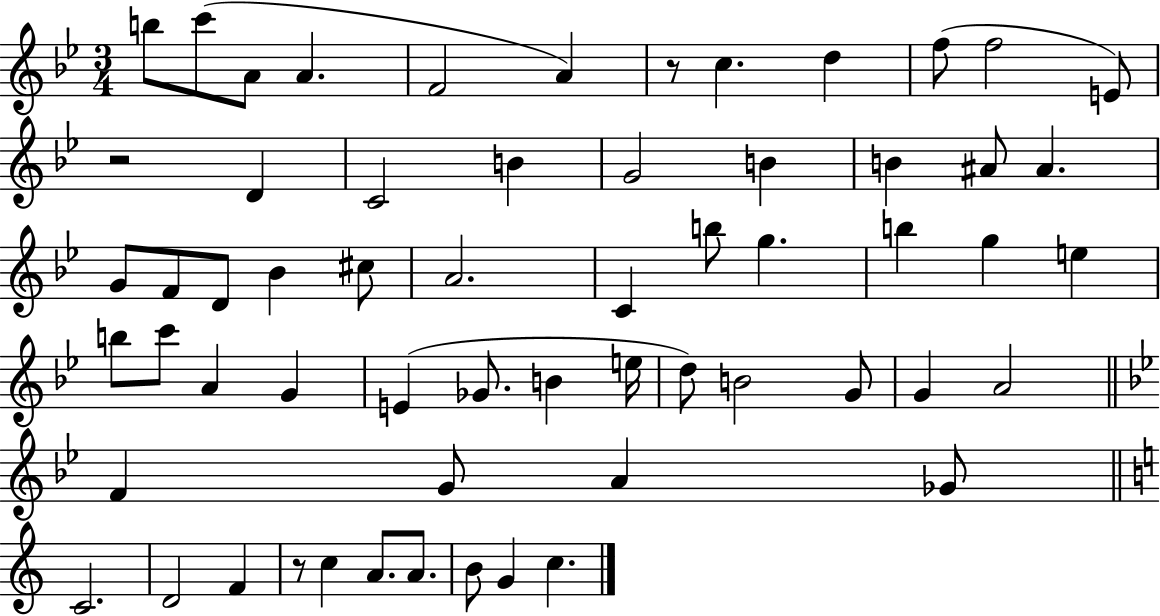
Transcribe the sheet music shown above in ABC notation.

X:1
T:
M:3/4
L:1/8
K:Bb
=b (c' A A3 | F4 A2) | z c3 d2 | (f f4 =E) |
z4 D2 | C4 =B2 | G4 =B2 | =B2 ^A ^A3 |
G F D B2 ^c | A6 | C2 =b g3 | =b2 g2 =e2 |
=b c' A2 G2 | (=E2 _G3/2 =B2 =e/2 | d) =B4 G | G2 A4 ||
K:Bb
F2 G A2 _G ||
K:Am
C6 | D4 F2 | z c2 A3/2 A3/2 | B G2 c3 |]